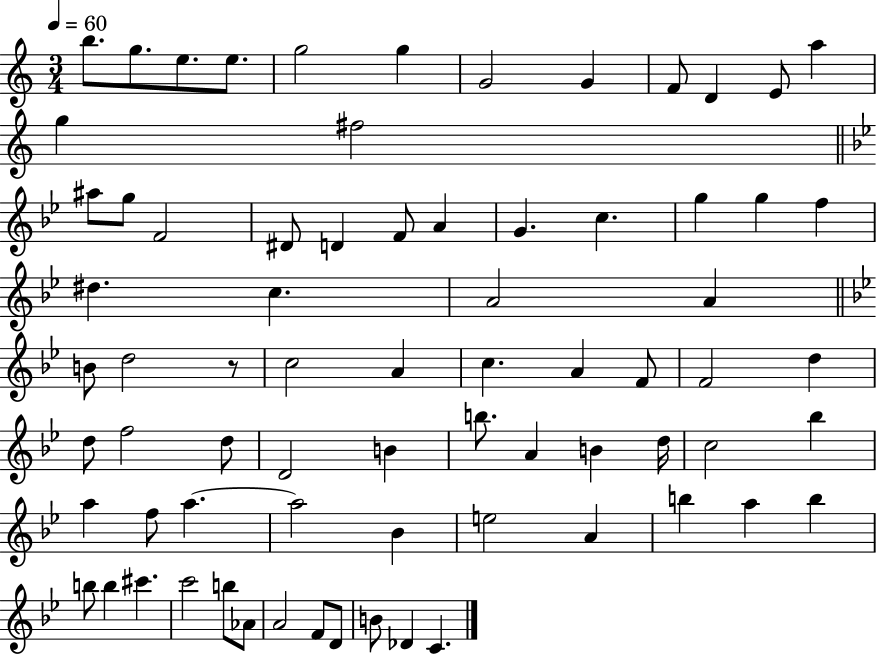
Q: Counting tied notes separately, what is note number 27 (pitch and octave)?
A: D#5